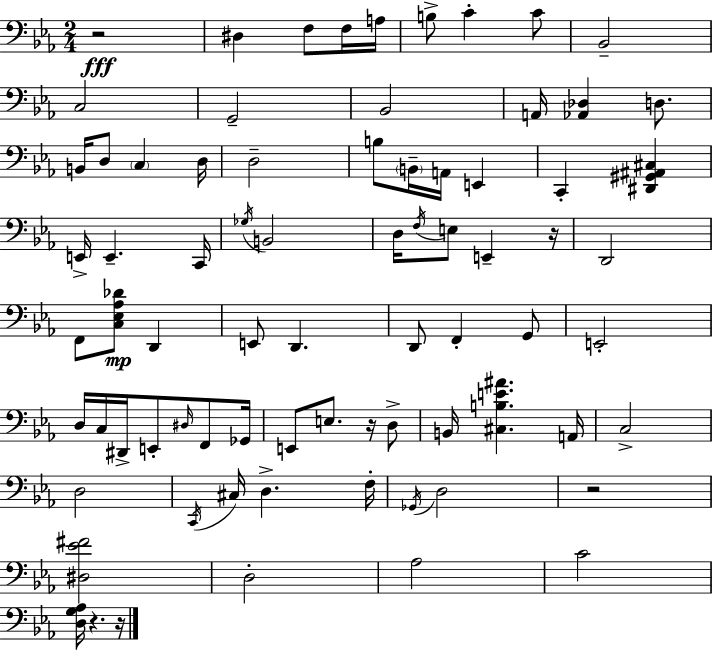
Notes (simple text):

R/h D#3/q F3/e F3/s A3/s B3/e C4/q C4/e Bb2/h C3/h G2/h Bb2/h A2/s [Ab2,Db3]/q D3/e. B2/s D3/e C3/q D3/s D3/h B3/e B2/s A2/s E2/q C2/q [D#2,G#2,A#2,C#3]/q E2/s E2/q. C2/s {Gb3/s} B2/h D3/s {F3/s} E3/e E2/q R/s D2/h F2/e [C3,Eb3,Ab3,Db4]/e D2/q E2/e D2/q. D2/e F2/q G2/e E2/h D3/s C3/s D#2/s E2/e {D#3/s} F2/e Gb2/s E2/e E3/e. R/s D3/e B2/s [C#3,B3,E4,A#4]/q. A2/s C3/h D3/h {C2/s} C#3/s D3/q. F3/s {Gb2/s} D3/h R/h [D#3,Eb4,F#4]/h D3/h Ab3/h C4/h [D3,G3,Ab3]/s R/q. R/s